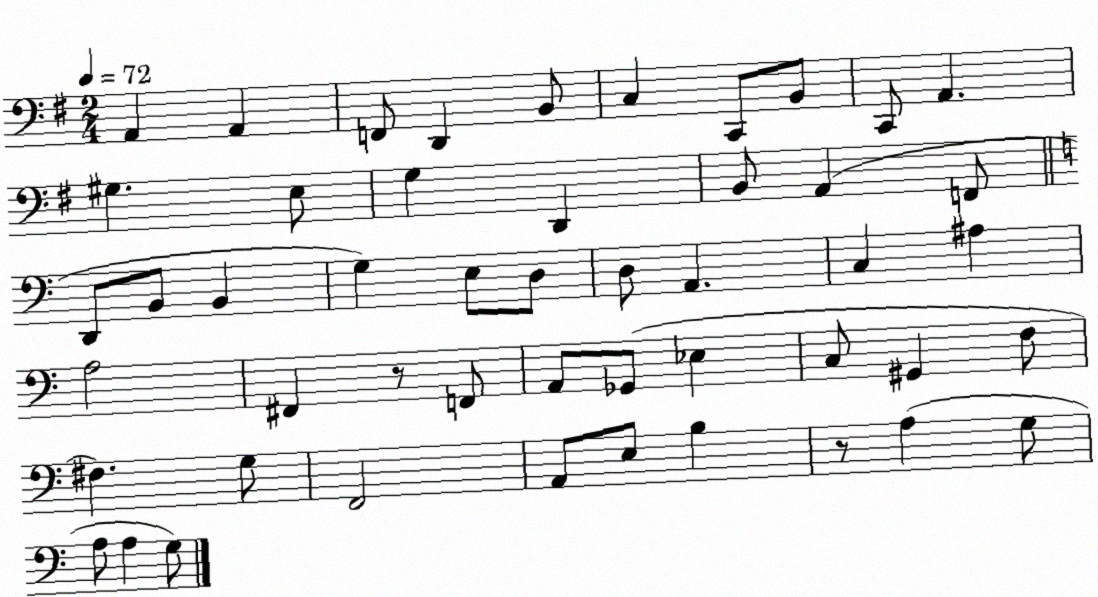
X:1
T:
M:2/4
L:1/8
Q:1/4=72
K:G clef=bass
A,,2 A,,2 | =F,, D,,2 B,, | C,2 C,, B,, | C,, A,,3 |
^G,3 E, | G,2 D,,2 | B,, (A,,2 =F,, ||
K:C clef=bass
D,, B,, B,,2 | G,2) E, D, | D, A,,3 | C,2 ^A,2 |
A,4 | ^F,,2 z =F,, | A,, (_G,, _E,2 | C, ^G,,2 F, |
^F,3) G, | F,,4 | A,, E, B,2 | z (A,2 G, |
A, A,2 G,) |]